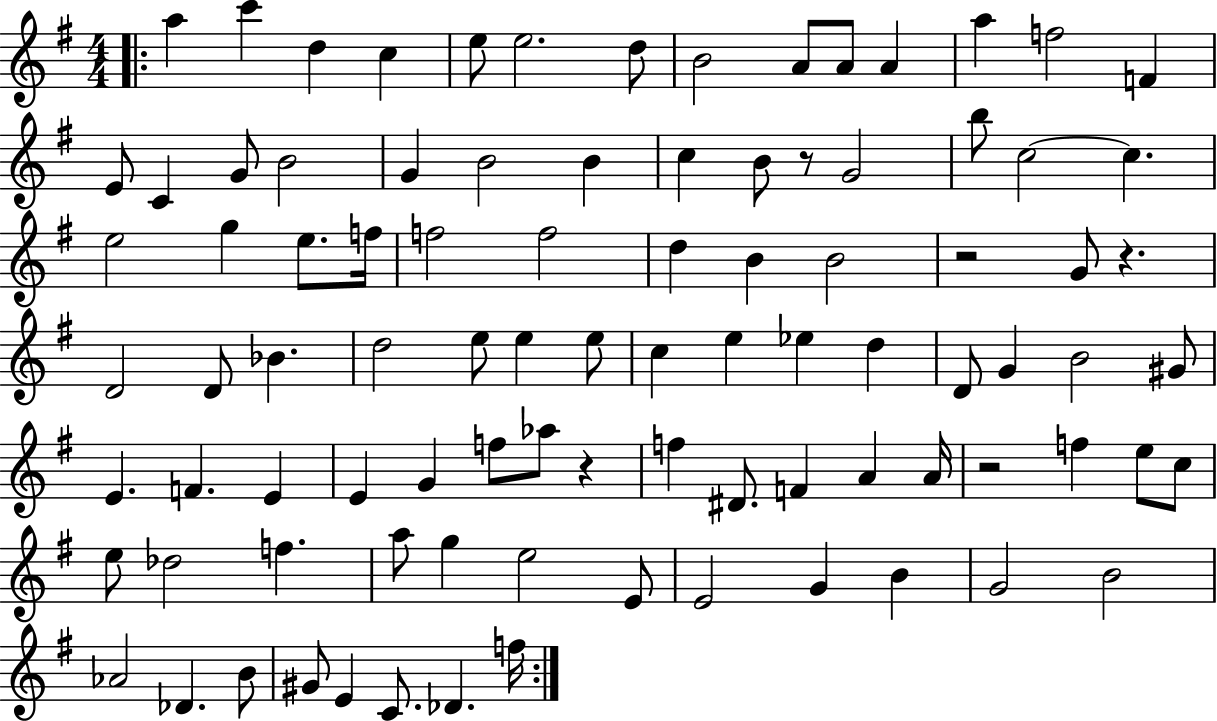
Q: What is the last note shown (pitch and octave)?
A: F5